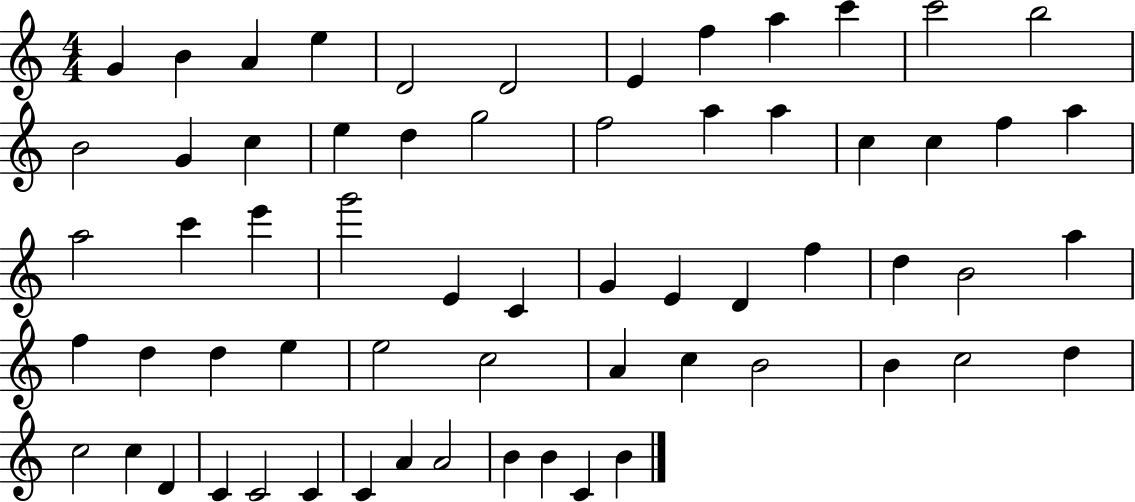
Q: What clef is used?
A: treble